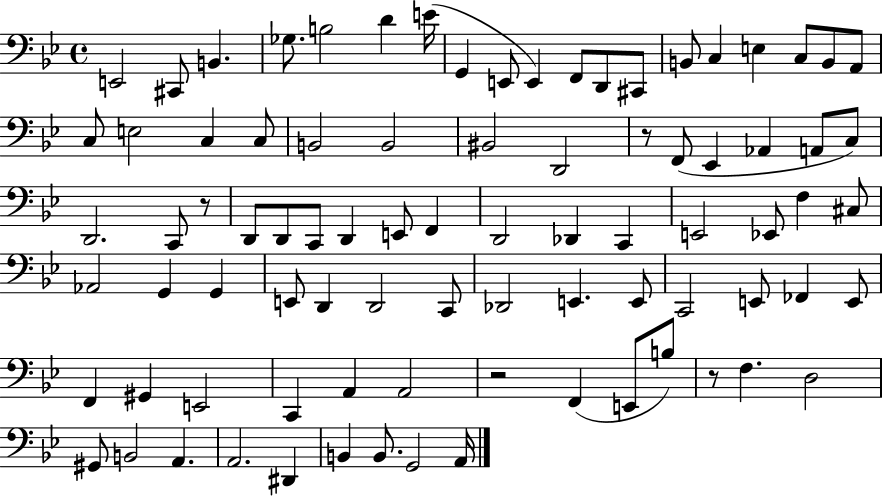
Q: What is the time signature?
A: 4/4